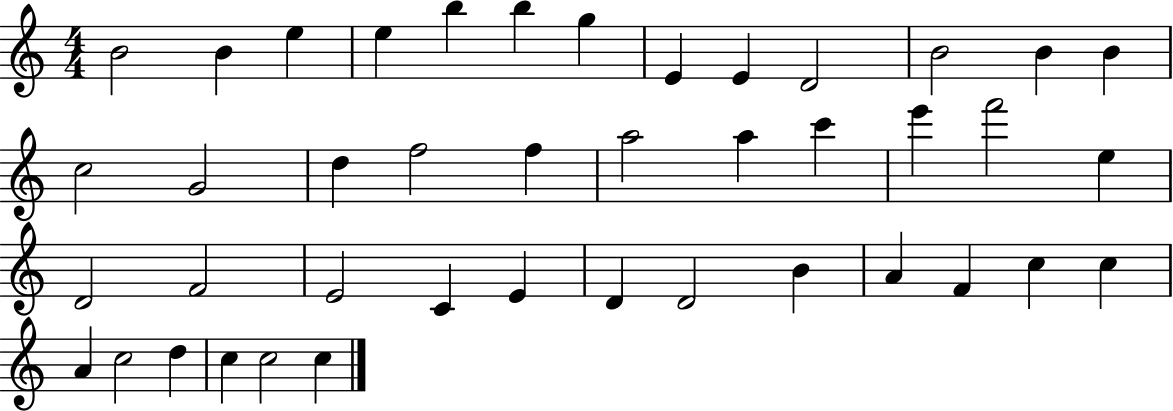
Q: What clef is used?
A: treble